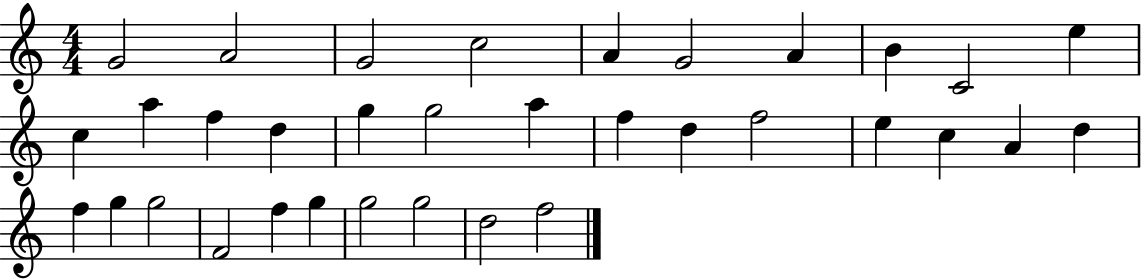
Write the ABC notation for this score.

X:1
T:
M:4/4
L:1/8
K:C
G4 A4 | G4 c4 | A2 G4 A2 | B2 C4 e2 |
c2 a2 f2 d2 | g2 g4 a2 | f2 d2 f4 | e2 c2 A2 d2 |
f2 g2 g4 | F4 f2 g2 | g4 g4 | d4 f4 |]